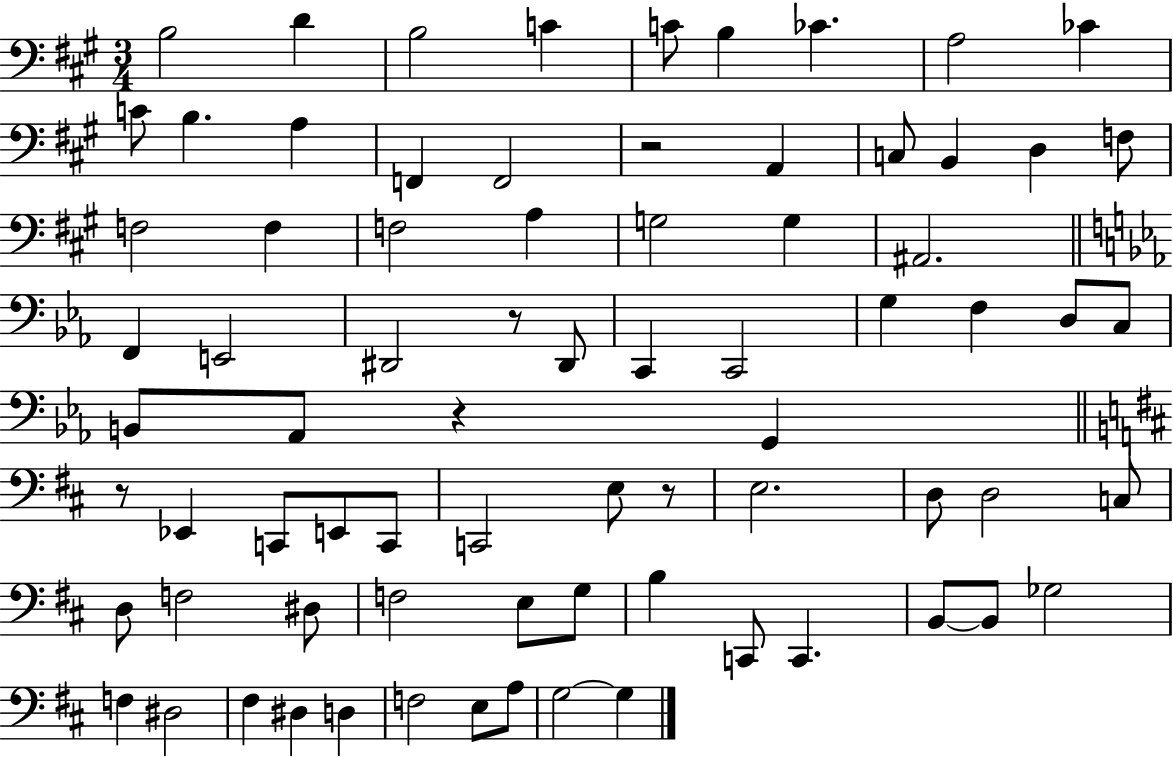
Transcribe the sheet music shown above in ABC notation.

X:1
T:
M:3/4
L:1/8
K:A clef=bass
B,4 D2 | B,4 =C2 | =C B,2 _C3 | A,4 _C2 |
=C B,3 A,2 | =F,,2 =F,,4 | z4 A,,2 | =C, B,,2 D,2 =F, |
=F,4 =F,2 | =F,4 A,2 | =G,4 =G,2 | ^A,,6 ||
K:Eb clef=bass
F,,2 =E,,4 | ^D,,4 z ^D,, | C,,2 C,,4 | G,2 F,2 D, C, |
=B,, A,, z2 G,,2 ||
K:D clef=bass
z _E,,2 =C,, =E,, =C,, | =C,,4 E, z | E,6 | D, D,4 =C, |
D, =F,4 ^D, | =F,4 E, G, | B,2 =C,, =C,,3 | B,,- B,, _G,4 |
=F,2 ^D,4 | F,2 ^D,2 =D,2 | =F,4 E, A, | G,4- G,2 |]